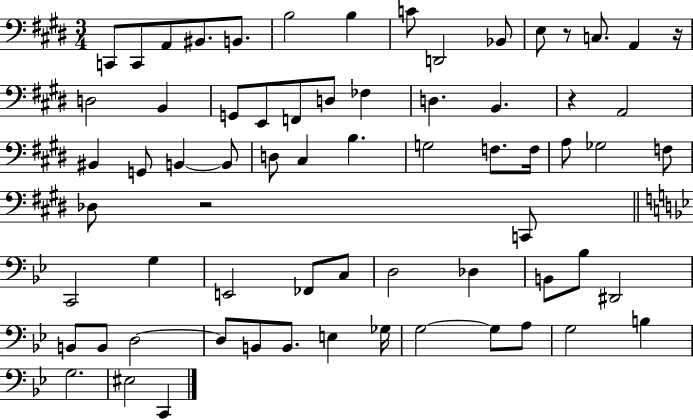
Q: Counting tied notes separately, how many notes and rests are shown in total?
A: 68